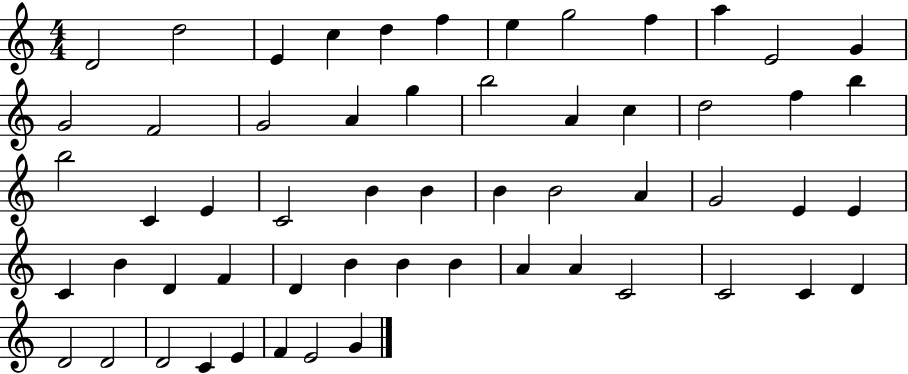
D4/h D5/h E4/q C5/q D5/q F5/q E5/q G5/h F5/q A5/q E4/h G4/q G4/h F4/h G4/h A4/q G5/q B5/h A4/q C5/q D5/h F5/q B5/q B5/h C4/q E4/q C4/h B4/q B4/q B4/q B4/h A4/q G4/h E4/q E4/q C4/q B4/q D4/q F4/q D4/q B4/q B4/q B4/q A4/q A4/q C4/h C4/h C4/q D4/q D4/h D4/h D4/h C4/q E4/q F4/q E4/h G4/q